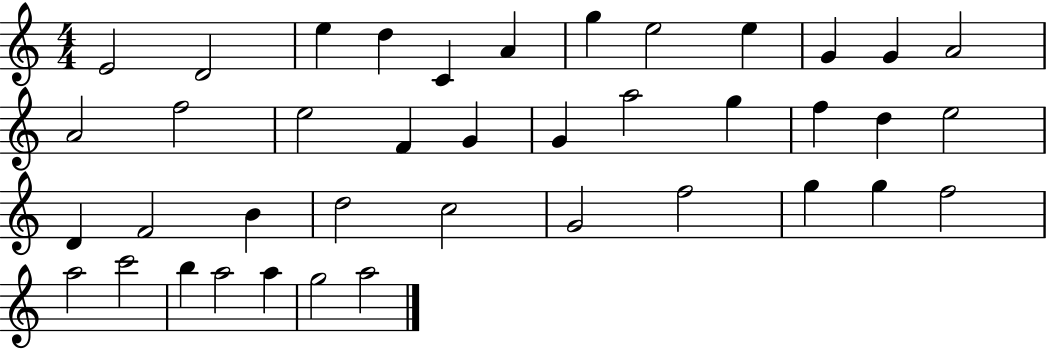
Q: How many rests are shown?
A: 0